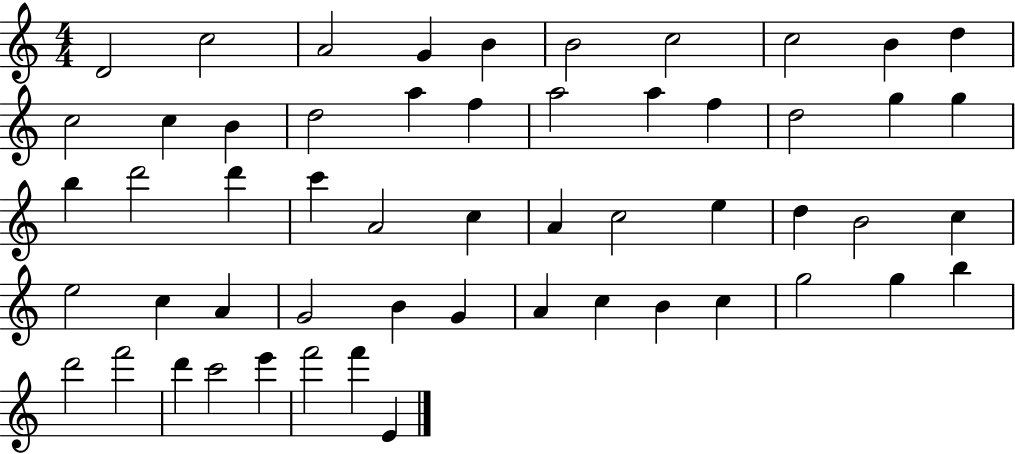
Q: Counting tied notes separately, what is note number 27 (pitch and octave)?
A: A4